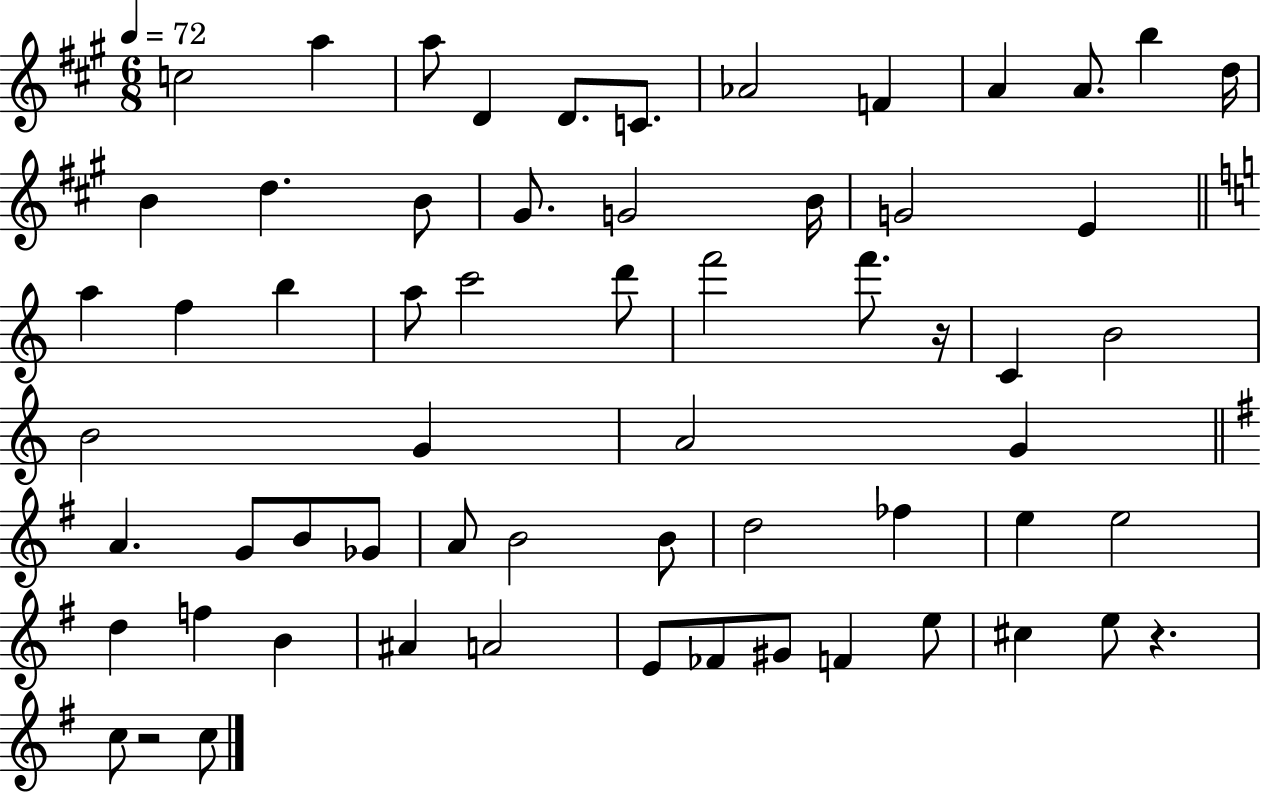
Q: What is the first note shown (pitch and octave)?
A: C5